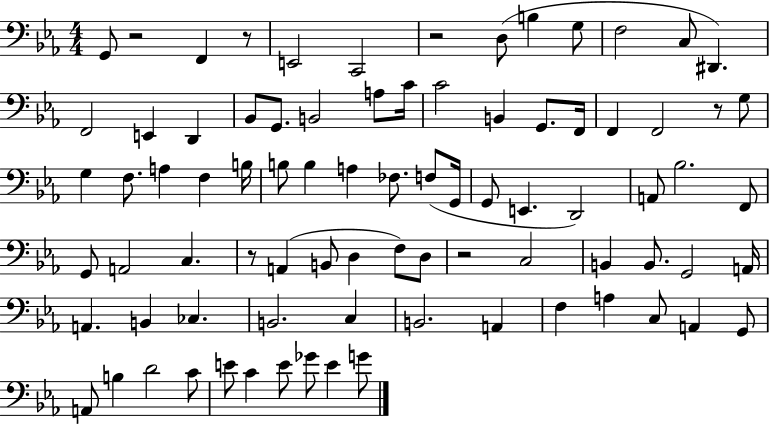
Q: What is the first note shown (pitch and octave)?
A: G2